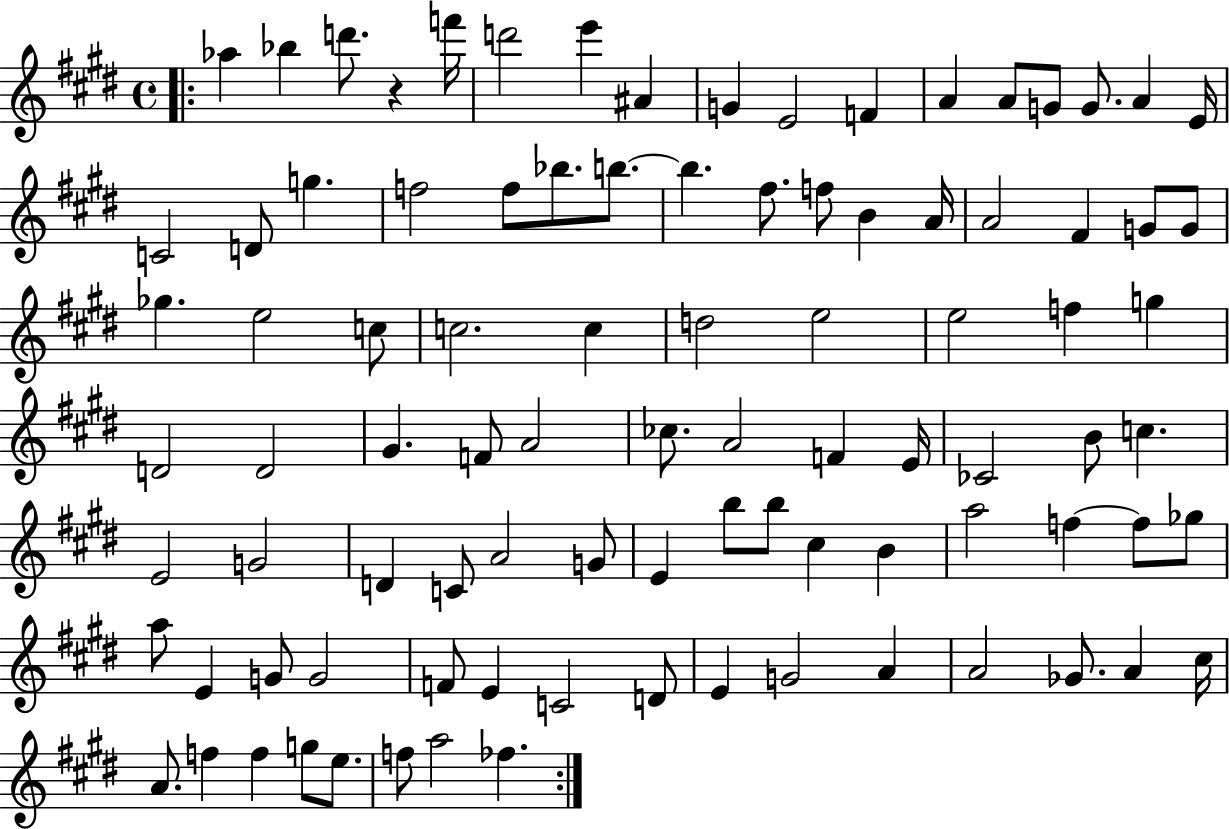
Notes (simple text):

Ab5/q Bb5/q D6/e. R/q F6/s D6/h E6/q A#4/q G4/q E4/h F4/q A4/q A4/e G4/e G4/e. A4/q E4/s C4/h D4/e G5/q. F5/h F5/e Bb5/e. B5/e. B5/q. F#5/e. F5/e B4/q A4/s A4/h F#4/q G4/e G4/e Gb5/q. E5/h C5/e C5/h. C5/q D5/h E5/h E5/h F5/q G5/q D4/h D4/h G#4/q. F4/e A4/h Cb5/e. A4/h F4/q E4/s Cb4/h B4/e C5/q. E4/h G4/h D4/q C4/e A4/h G4/e E4/q B5/e B5/e C#5/q B4/q A5/h F5/q F5/e Gb5/e A5/e E4/q G4/e G4/h F4/e E4/q C4/h D4/e E4/q G4/h A4/q A4/h Gb4/e. A4/q C#5/s A4/e. F5/q F5/q G5/e E5/e. F5/e A5/h Fb5/q.